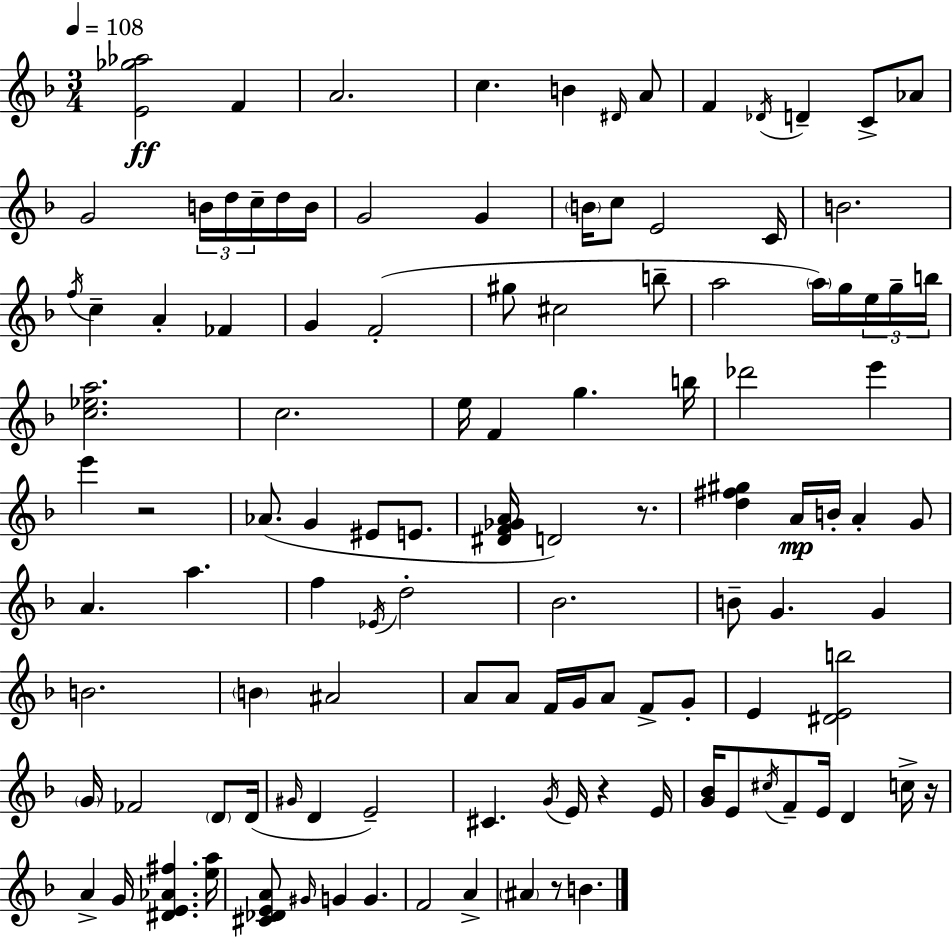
{
  \clef treble
  \numericTimeSignature
  \time 3/4
  \key f \major
  \tempo 4 = 108
  <e' ges'' aes''>2\ff f'4 | a'2. | c''4. b'4 \grace { dis'16 } a'8 | f'4 \acciaccatura { des'16 } d'4-- c'8-> aes'8 | \break g'2 \tuplet 3/2 { b'16 d''16 c''16-- } d''16 b'16 | g'2 g'4 | \parenthesize b'16 c''8 e'2 c'16 | b'2. | \break \acciaccatura { f''16 } c''4-- a'4-. fes'4 | g'4 f'2-.( | gis''8 cis''2 b''8-- | a''2 \parenthesize a''16) g''16 \tuplet 3/2 { e''16 g''16-- b''16 } | \break <c'' ees'' a''>2. | c''2. | e''16 f'4 g''4. b''16 | des'''2 e'''4 | \break e'''4 r2 | aes'8.( g'4 eis'8 e'8. | <dis' f' ges' a'>16 d'2) r8. | <d'' fis'' gis''>4 a'16\mp b'16-. a'4-. g'8 | \break a'4. a''4. | f''4 \acciaccatura { ees'16 } d''2-. | bes'2. | b'8-- g'4. g'4 | \break b'2. | \parenthesize b'4 ais'2 | a'8 a'8 f'16 g'16 a'8 f'8-> g'8-. | e'4 <dis' e' b''>2 | \break \parenthesize g'16 fes'2 \parenthesize d'8 d'16( | \grace { gis'16 } d'4 e'2--) | cis'4. \acciaccatura { g'16 } e'16 r4 e'16 | <g' bes'>16 e'8 \acciaccatura { cis''16 } f'8-- e'16 d'4 c''16-> r16 | \break a'4-> g'16 <dis' e' aes' fis''>4. <e'' a''>16 | <cis' des' e' a'>8 \grace { gis'16 } g'4 g'4. | f'2 a'4-> | \parenthesize ais'4 r8 b'4. | \break \bar "|."
}